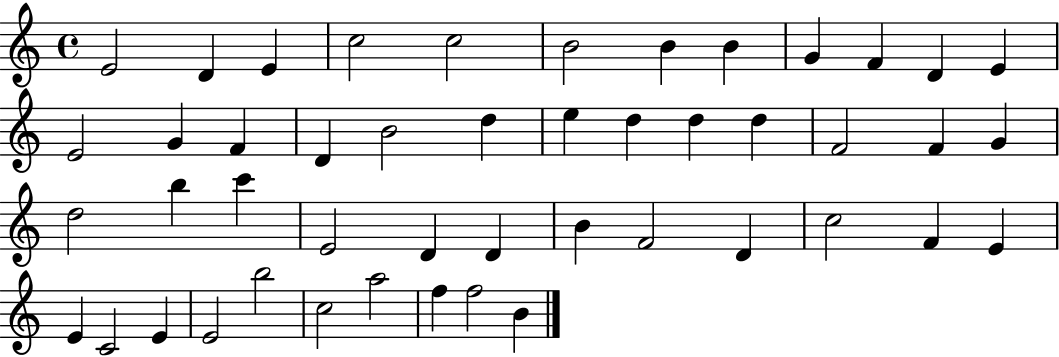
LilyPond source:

{
  \clef treble
  \time 4/4
  \defaultTimeSignature
  \key c \major
  e'2 d'4 e'4 | c''2 c''2 | b'2 b'4 b'4 | g'4 f'4 d'4 e'4 | \break e'2 g'4 f'4 | d'4 b'2 d''4 | e''4 d''4 d''4 d''4 | f'2 f'4 g'4 | \break d''2 b''4 c'''4 | e'2 d'4 d'4 | b'4 f'2 d'4 | c''2 f'4 e'4 | \break e'4 c'2 e'4 | e'2 b''2 | c''2 a''2 | f''4 f''2 b'4 | \break \bar "|."
}